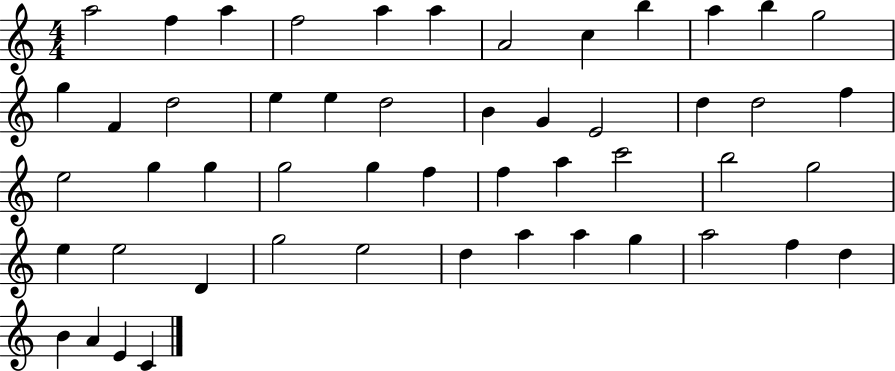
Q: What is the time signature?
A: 4/4